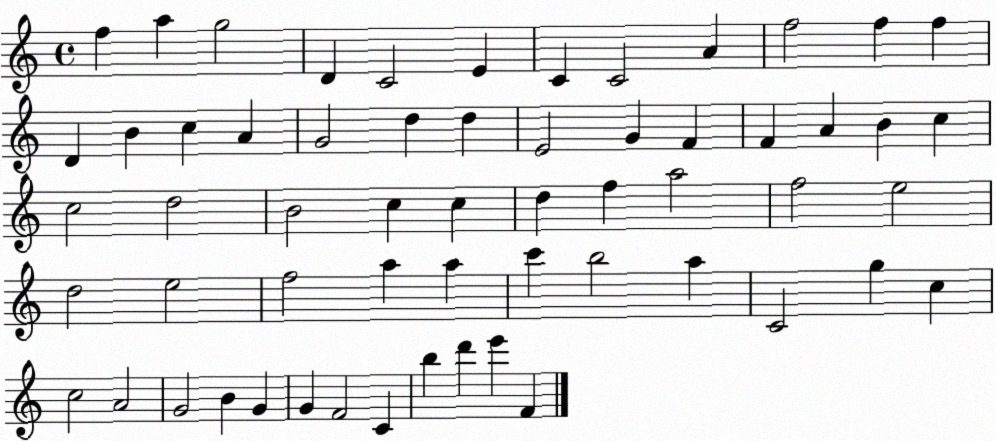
X:1
T:
M:C
L:1/8
K:C
f2 a2 g4 | D2 C4 E2 | C2 C4 A2 | f4 f2 f2 |
D2 B2 c2 A2 | G4 d2 d2 | E4 G2 F2 | F2 A2 B2 c2 |
c4 d4 | B4 c2 c2 | d2 f2 a4 | f4 e4 |
d4 e4 | f4 a2 a2 | c'2 b4 a2 | C4 g2 c2 |
c4 A4 | G4 B2 G2 | G2 F4 C2 | b2 d'2 e'2 F2 |]